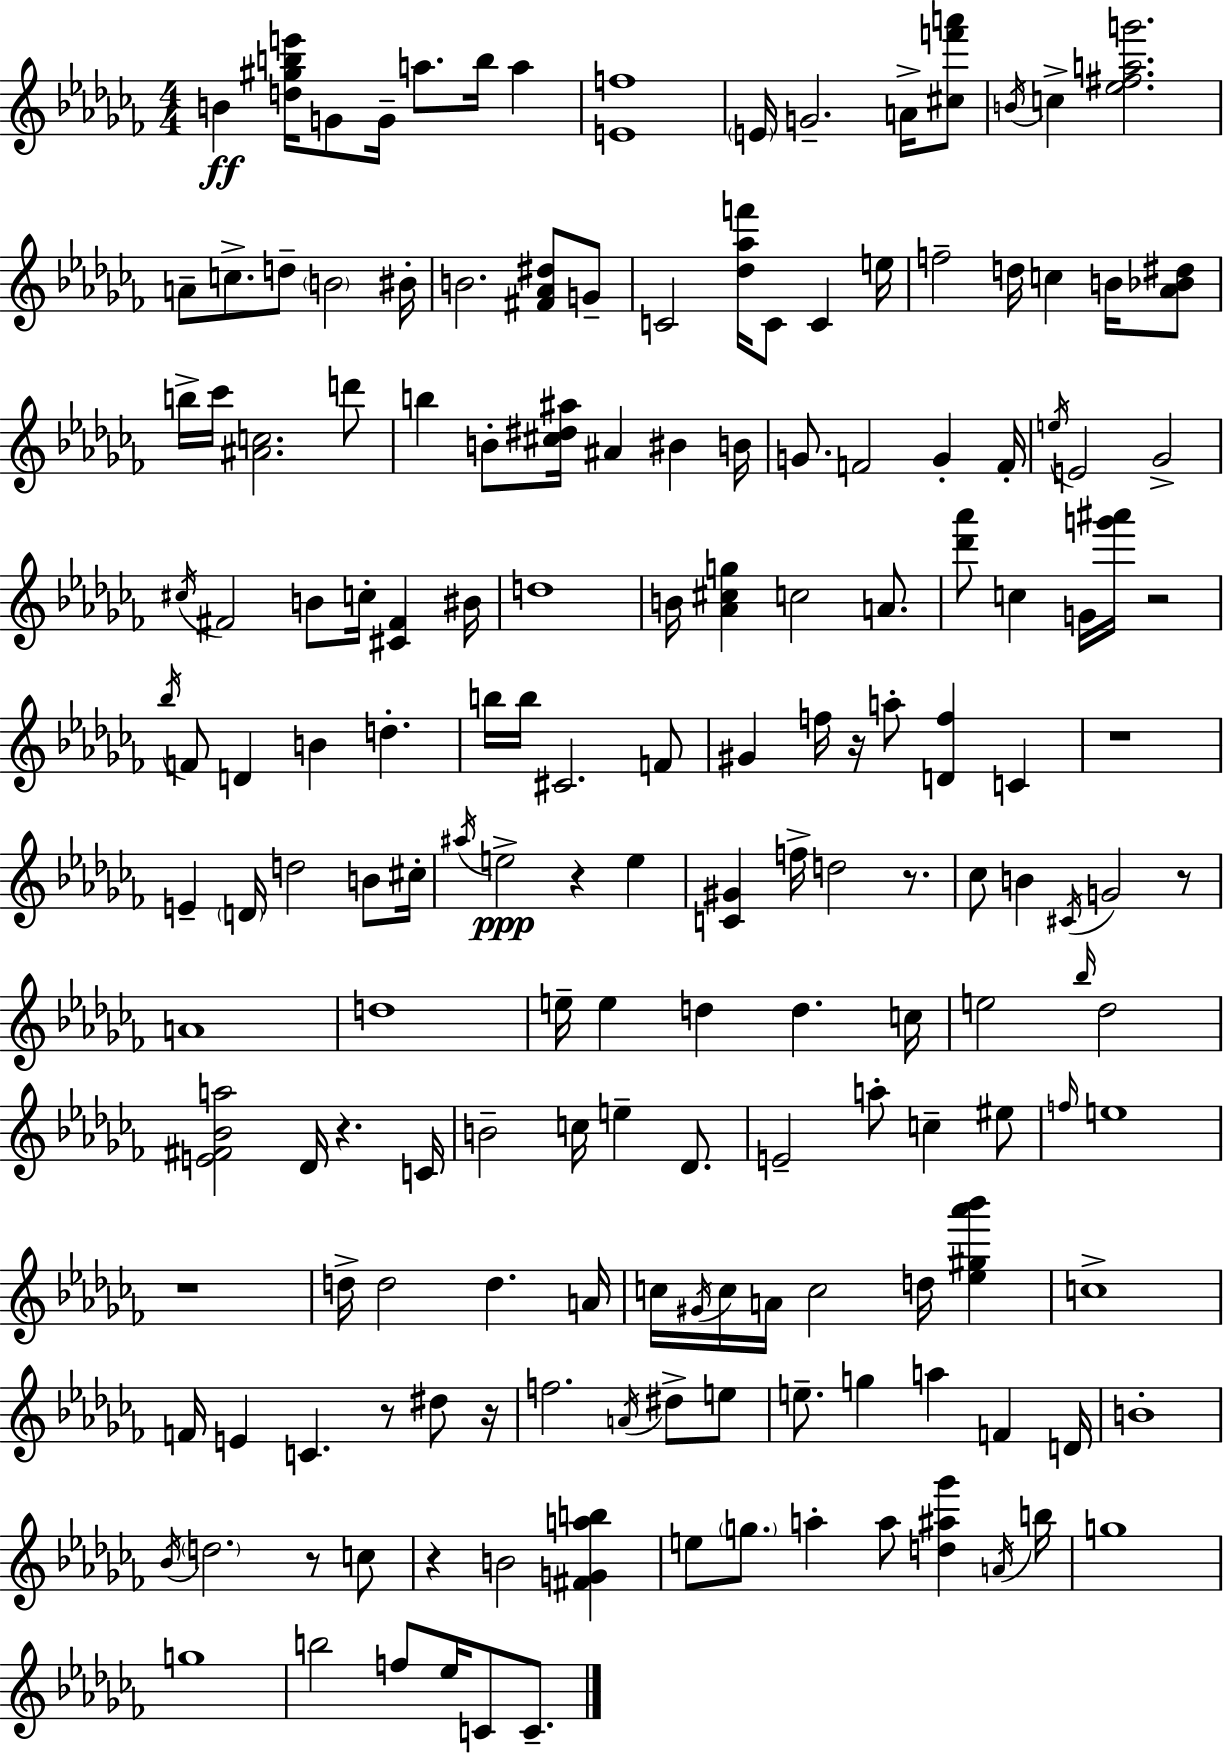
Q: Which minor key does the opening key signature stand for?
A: Ab minor